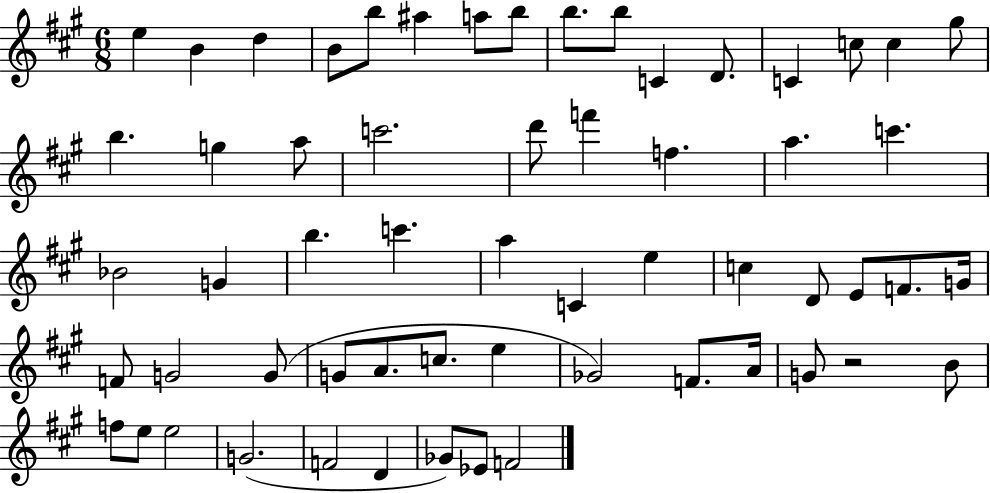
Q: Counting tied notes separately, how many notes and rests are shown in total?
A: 59